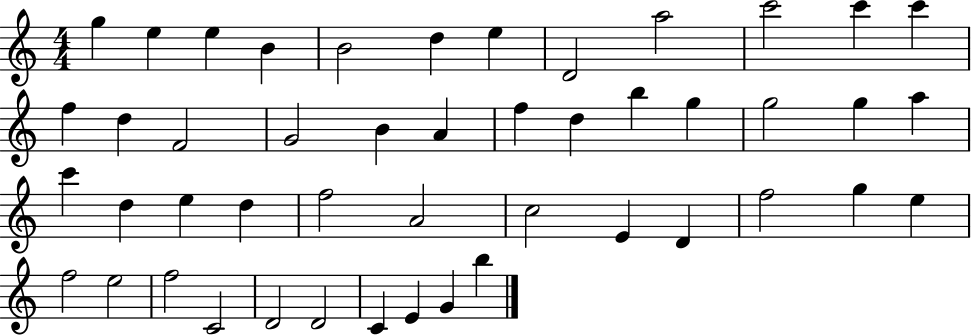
G5/q E5/q E5/q B4/q B4/h D5/q E5/q D4/h A5/h C6/h C6/q C6/q F5/q D5/q F4/h G4/h B4/q A4/q F5/q D5/q B5/q G5/q G5/h G5/q A5/q C6/q D5/q E5/q D5/q F5/h A4/h C5/h E4/q D4/q F5/h G5/q E5/q F5/h E5/h F5/h C4/h D4/h D4/h C4/q E4/q G4/q B5/q